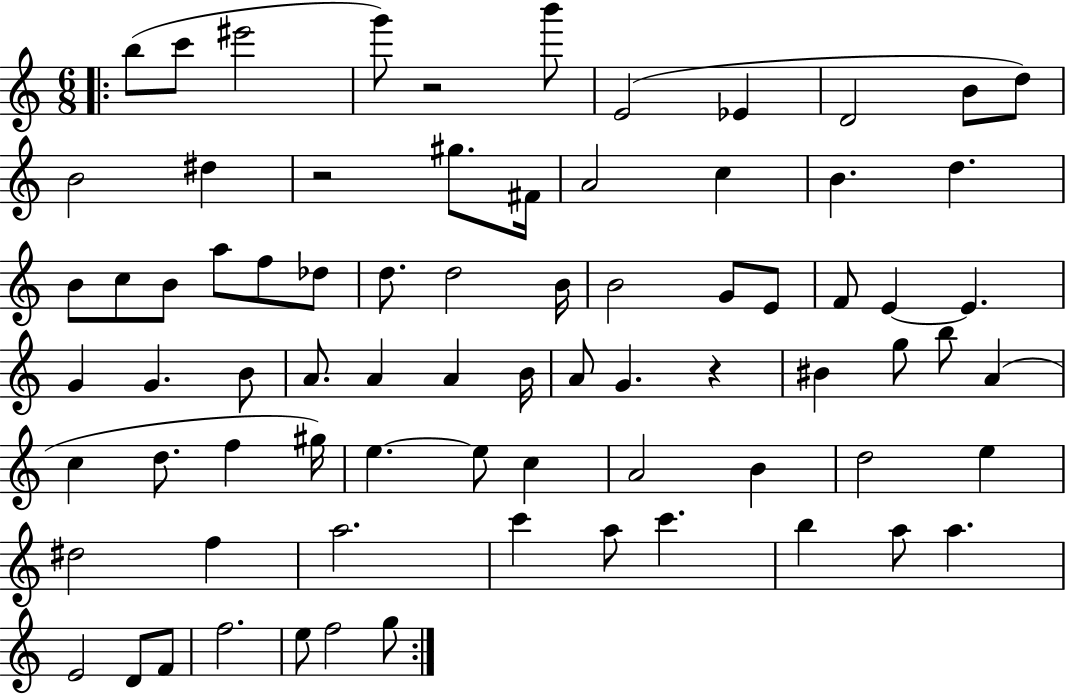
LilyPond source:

{
  \clef treble
  \numericTimeSignature
  \time 6/8
  \key c \major
  \repeat volta 2 { \bar ".|:" b''8( c'''8 eis'''2 | g'''8) r2 b'''8 | e'2( ees'4 | d'2 b'8 d''8) | \break b'2 dis''4 | r2 gis''8. fis'16 | a'2 c''4 | b'4. d''4. | \break b'8 c''8 b'8 a''8 f''8 des''8 | d''8. d''2 b'16 | b'2 g'8 e'8 | f'8 e'4~ e'4. | \break g'4 g'4. b'8 | a'8. a'4 a'4 b'16 | a'8 g'4. r4 | bis'4 g''8 b''8 a'4( | \break c''4 d''8. f''4 gis''16) | e''4.~ e''8 c''4 | a'2 b'4 | d''2 e''4 | \break dis''2 f''4 | a''2. | c'''4 a''8 c'''4. | b''4 a''8 a''4. | \break e'2 d'8 f'8 | f''2. | e''8 f''2 g''8 | }
}